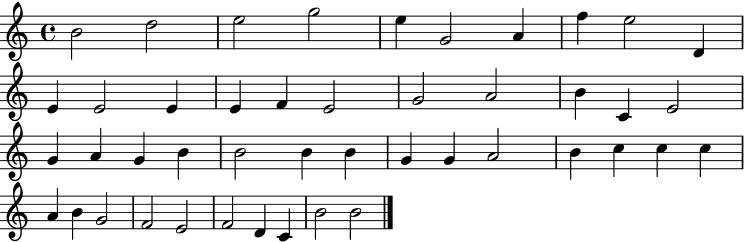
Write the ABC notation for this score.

X:1
T:
M:C
L:1/8
K:C
B4 d4 | e4 g4 | e2 G4 A2 | f2 e4 D2 |
E2 E4 E2 | E2 F2 E4 | G4 A4 | B2 C2 E4 |
G2 A2 G2 B2 | B4 B2 B2 | G2 G2 A4 | B2 c2 c2 c2 |
A2 B2 G4 | F4 E4 | F4 D2 C2 | B4 B4 |]